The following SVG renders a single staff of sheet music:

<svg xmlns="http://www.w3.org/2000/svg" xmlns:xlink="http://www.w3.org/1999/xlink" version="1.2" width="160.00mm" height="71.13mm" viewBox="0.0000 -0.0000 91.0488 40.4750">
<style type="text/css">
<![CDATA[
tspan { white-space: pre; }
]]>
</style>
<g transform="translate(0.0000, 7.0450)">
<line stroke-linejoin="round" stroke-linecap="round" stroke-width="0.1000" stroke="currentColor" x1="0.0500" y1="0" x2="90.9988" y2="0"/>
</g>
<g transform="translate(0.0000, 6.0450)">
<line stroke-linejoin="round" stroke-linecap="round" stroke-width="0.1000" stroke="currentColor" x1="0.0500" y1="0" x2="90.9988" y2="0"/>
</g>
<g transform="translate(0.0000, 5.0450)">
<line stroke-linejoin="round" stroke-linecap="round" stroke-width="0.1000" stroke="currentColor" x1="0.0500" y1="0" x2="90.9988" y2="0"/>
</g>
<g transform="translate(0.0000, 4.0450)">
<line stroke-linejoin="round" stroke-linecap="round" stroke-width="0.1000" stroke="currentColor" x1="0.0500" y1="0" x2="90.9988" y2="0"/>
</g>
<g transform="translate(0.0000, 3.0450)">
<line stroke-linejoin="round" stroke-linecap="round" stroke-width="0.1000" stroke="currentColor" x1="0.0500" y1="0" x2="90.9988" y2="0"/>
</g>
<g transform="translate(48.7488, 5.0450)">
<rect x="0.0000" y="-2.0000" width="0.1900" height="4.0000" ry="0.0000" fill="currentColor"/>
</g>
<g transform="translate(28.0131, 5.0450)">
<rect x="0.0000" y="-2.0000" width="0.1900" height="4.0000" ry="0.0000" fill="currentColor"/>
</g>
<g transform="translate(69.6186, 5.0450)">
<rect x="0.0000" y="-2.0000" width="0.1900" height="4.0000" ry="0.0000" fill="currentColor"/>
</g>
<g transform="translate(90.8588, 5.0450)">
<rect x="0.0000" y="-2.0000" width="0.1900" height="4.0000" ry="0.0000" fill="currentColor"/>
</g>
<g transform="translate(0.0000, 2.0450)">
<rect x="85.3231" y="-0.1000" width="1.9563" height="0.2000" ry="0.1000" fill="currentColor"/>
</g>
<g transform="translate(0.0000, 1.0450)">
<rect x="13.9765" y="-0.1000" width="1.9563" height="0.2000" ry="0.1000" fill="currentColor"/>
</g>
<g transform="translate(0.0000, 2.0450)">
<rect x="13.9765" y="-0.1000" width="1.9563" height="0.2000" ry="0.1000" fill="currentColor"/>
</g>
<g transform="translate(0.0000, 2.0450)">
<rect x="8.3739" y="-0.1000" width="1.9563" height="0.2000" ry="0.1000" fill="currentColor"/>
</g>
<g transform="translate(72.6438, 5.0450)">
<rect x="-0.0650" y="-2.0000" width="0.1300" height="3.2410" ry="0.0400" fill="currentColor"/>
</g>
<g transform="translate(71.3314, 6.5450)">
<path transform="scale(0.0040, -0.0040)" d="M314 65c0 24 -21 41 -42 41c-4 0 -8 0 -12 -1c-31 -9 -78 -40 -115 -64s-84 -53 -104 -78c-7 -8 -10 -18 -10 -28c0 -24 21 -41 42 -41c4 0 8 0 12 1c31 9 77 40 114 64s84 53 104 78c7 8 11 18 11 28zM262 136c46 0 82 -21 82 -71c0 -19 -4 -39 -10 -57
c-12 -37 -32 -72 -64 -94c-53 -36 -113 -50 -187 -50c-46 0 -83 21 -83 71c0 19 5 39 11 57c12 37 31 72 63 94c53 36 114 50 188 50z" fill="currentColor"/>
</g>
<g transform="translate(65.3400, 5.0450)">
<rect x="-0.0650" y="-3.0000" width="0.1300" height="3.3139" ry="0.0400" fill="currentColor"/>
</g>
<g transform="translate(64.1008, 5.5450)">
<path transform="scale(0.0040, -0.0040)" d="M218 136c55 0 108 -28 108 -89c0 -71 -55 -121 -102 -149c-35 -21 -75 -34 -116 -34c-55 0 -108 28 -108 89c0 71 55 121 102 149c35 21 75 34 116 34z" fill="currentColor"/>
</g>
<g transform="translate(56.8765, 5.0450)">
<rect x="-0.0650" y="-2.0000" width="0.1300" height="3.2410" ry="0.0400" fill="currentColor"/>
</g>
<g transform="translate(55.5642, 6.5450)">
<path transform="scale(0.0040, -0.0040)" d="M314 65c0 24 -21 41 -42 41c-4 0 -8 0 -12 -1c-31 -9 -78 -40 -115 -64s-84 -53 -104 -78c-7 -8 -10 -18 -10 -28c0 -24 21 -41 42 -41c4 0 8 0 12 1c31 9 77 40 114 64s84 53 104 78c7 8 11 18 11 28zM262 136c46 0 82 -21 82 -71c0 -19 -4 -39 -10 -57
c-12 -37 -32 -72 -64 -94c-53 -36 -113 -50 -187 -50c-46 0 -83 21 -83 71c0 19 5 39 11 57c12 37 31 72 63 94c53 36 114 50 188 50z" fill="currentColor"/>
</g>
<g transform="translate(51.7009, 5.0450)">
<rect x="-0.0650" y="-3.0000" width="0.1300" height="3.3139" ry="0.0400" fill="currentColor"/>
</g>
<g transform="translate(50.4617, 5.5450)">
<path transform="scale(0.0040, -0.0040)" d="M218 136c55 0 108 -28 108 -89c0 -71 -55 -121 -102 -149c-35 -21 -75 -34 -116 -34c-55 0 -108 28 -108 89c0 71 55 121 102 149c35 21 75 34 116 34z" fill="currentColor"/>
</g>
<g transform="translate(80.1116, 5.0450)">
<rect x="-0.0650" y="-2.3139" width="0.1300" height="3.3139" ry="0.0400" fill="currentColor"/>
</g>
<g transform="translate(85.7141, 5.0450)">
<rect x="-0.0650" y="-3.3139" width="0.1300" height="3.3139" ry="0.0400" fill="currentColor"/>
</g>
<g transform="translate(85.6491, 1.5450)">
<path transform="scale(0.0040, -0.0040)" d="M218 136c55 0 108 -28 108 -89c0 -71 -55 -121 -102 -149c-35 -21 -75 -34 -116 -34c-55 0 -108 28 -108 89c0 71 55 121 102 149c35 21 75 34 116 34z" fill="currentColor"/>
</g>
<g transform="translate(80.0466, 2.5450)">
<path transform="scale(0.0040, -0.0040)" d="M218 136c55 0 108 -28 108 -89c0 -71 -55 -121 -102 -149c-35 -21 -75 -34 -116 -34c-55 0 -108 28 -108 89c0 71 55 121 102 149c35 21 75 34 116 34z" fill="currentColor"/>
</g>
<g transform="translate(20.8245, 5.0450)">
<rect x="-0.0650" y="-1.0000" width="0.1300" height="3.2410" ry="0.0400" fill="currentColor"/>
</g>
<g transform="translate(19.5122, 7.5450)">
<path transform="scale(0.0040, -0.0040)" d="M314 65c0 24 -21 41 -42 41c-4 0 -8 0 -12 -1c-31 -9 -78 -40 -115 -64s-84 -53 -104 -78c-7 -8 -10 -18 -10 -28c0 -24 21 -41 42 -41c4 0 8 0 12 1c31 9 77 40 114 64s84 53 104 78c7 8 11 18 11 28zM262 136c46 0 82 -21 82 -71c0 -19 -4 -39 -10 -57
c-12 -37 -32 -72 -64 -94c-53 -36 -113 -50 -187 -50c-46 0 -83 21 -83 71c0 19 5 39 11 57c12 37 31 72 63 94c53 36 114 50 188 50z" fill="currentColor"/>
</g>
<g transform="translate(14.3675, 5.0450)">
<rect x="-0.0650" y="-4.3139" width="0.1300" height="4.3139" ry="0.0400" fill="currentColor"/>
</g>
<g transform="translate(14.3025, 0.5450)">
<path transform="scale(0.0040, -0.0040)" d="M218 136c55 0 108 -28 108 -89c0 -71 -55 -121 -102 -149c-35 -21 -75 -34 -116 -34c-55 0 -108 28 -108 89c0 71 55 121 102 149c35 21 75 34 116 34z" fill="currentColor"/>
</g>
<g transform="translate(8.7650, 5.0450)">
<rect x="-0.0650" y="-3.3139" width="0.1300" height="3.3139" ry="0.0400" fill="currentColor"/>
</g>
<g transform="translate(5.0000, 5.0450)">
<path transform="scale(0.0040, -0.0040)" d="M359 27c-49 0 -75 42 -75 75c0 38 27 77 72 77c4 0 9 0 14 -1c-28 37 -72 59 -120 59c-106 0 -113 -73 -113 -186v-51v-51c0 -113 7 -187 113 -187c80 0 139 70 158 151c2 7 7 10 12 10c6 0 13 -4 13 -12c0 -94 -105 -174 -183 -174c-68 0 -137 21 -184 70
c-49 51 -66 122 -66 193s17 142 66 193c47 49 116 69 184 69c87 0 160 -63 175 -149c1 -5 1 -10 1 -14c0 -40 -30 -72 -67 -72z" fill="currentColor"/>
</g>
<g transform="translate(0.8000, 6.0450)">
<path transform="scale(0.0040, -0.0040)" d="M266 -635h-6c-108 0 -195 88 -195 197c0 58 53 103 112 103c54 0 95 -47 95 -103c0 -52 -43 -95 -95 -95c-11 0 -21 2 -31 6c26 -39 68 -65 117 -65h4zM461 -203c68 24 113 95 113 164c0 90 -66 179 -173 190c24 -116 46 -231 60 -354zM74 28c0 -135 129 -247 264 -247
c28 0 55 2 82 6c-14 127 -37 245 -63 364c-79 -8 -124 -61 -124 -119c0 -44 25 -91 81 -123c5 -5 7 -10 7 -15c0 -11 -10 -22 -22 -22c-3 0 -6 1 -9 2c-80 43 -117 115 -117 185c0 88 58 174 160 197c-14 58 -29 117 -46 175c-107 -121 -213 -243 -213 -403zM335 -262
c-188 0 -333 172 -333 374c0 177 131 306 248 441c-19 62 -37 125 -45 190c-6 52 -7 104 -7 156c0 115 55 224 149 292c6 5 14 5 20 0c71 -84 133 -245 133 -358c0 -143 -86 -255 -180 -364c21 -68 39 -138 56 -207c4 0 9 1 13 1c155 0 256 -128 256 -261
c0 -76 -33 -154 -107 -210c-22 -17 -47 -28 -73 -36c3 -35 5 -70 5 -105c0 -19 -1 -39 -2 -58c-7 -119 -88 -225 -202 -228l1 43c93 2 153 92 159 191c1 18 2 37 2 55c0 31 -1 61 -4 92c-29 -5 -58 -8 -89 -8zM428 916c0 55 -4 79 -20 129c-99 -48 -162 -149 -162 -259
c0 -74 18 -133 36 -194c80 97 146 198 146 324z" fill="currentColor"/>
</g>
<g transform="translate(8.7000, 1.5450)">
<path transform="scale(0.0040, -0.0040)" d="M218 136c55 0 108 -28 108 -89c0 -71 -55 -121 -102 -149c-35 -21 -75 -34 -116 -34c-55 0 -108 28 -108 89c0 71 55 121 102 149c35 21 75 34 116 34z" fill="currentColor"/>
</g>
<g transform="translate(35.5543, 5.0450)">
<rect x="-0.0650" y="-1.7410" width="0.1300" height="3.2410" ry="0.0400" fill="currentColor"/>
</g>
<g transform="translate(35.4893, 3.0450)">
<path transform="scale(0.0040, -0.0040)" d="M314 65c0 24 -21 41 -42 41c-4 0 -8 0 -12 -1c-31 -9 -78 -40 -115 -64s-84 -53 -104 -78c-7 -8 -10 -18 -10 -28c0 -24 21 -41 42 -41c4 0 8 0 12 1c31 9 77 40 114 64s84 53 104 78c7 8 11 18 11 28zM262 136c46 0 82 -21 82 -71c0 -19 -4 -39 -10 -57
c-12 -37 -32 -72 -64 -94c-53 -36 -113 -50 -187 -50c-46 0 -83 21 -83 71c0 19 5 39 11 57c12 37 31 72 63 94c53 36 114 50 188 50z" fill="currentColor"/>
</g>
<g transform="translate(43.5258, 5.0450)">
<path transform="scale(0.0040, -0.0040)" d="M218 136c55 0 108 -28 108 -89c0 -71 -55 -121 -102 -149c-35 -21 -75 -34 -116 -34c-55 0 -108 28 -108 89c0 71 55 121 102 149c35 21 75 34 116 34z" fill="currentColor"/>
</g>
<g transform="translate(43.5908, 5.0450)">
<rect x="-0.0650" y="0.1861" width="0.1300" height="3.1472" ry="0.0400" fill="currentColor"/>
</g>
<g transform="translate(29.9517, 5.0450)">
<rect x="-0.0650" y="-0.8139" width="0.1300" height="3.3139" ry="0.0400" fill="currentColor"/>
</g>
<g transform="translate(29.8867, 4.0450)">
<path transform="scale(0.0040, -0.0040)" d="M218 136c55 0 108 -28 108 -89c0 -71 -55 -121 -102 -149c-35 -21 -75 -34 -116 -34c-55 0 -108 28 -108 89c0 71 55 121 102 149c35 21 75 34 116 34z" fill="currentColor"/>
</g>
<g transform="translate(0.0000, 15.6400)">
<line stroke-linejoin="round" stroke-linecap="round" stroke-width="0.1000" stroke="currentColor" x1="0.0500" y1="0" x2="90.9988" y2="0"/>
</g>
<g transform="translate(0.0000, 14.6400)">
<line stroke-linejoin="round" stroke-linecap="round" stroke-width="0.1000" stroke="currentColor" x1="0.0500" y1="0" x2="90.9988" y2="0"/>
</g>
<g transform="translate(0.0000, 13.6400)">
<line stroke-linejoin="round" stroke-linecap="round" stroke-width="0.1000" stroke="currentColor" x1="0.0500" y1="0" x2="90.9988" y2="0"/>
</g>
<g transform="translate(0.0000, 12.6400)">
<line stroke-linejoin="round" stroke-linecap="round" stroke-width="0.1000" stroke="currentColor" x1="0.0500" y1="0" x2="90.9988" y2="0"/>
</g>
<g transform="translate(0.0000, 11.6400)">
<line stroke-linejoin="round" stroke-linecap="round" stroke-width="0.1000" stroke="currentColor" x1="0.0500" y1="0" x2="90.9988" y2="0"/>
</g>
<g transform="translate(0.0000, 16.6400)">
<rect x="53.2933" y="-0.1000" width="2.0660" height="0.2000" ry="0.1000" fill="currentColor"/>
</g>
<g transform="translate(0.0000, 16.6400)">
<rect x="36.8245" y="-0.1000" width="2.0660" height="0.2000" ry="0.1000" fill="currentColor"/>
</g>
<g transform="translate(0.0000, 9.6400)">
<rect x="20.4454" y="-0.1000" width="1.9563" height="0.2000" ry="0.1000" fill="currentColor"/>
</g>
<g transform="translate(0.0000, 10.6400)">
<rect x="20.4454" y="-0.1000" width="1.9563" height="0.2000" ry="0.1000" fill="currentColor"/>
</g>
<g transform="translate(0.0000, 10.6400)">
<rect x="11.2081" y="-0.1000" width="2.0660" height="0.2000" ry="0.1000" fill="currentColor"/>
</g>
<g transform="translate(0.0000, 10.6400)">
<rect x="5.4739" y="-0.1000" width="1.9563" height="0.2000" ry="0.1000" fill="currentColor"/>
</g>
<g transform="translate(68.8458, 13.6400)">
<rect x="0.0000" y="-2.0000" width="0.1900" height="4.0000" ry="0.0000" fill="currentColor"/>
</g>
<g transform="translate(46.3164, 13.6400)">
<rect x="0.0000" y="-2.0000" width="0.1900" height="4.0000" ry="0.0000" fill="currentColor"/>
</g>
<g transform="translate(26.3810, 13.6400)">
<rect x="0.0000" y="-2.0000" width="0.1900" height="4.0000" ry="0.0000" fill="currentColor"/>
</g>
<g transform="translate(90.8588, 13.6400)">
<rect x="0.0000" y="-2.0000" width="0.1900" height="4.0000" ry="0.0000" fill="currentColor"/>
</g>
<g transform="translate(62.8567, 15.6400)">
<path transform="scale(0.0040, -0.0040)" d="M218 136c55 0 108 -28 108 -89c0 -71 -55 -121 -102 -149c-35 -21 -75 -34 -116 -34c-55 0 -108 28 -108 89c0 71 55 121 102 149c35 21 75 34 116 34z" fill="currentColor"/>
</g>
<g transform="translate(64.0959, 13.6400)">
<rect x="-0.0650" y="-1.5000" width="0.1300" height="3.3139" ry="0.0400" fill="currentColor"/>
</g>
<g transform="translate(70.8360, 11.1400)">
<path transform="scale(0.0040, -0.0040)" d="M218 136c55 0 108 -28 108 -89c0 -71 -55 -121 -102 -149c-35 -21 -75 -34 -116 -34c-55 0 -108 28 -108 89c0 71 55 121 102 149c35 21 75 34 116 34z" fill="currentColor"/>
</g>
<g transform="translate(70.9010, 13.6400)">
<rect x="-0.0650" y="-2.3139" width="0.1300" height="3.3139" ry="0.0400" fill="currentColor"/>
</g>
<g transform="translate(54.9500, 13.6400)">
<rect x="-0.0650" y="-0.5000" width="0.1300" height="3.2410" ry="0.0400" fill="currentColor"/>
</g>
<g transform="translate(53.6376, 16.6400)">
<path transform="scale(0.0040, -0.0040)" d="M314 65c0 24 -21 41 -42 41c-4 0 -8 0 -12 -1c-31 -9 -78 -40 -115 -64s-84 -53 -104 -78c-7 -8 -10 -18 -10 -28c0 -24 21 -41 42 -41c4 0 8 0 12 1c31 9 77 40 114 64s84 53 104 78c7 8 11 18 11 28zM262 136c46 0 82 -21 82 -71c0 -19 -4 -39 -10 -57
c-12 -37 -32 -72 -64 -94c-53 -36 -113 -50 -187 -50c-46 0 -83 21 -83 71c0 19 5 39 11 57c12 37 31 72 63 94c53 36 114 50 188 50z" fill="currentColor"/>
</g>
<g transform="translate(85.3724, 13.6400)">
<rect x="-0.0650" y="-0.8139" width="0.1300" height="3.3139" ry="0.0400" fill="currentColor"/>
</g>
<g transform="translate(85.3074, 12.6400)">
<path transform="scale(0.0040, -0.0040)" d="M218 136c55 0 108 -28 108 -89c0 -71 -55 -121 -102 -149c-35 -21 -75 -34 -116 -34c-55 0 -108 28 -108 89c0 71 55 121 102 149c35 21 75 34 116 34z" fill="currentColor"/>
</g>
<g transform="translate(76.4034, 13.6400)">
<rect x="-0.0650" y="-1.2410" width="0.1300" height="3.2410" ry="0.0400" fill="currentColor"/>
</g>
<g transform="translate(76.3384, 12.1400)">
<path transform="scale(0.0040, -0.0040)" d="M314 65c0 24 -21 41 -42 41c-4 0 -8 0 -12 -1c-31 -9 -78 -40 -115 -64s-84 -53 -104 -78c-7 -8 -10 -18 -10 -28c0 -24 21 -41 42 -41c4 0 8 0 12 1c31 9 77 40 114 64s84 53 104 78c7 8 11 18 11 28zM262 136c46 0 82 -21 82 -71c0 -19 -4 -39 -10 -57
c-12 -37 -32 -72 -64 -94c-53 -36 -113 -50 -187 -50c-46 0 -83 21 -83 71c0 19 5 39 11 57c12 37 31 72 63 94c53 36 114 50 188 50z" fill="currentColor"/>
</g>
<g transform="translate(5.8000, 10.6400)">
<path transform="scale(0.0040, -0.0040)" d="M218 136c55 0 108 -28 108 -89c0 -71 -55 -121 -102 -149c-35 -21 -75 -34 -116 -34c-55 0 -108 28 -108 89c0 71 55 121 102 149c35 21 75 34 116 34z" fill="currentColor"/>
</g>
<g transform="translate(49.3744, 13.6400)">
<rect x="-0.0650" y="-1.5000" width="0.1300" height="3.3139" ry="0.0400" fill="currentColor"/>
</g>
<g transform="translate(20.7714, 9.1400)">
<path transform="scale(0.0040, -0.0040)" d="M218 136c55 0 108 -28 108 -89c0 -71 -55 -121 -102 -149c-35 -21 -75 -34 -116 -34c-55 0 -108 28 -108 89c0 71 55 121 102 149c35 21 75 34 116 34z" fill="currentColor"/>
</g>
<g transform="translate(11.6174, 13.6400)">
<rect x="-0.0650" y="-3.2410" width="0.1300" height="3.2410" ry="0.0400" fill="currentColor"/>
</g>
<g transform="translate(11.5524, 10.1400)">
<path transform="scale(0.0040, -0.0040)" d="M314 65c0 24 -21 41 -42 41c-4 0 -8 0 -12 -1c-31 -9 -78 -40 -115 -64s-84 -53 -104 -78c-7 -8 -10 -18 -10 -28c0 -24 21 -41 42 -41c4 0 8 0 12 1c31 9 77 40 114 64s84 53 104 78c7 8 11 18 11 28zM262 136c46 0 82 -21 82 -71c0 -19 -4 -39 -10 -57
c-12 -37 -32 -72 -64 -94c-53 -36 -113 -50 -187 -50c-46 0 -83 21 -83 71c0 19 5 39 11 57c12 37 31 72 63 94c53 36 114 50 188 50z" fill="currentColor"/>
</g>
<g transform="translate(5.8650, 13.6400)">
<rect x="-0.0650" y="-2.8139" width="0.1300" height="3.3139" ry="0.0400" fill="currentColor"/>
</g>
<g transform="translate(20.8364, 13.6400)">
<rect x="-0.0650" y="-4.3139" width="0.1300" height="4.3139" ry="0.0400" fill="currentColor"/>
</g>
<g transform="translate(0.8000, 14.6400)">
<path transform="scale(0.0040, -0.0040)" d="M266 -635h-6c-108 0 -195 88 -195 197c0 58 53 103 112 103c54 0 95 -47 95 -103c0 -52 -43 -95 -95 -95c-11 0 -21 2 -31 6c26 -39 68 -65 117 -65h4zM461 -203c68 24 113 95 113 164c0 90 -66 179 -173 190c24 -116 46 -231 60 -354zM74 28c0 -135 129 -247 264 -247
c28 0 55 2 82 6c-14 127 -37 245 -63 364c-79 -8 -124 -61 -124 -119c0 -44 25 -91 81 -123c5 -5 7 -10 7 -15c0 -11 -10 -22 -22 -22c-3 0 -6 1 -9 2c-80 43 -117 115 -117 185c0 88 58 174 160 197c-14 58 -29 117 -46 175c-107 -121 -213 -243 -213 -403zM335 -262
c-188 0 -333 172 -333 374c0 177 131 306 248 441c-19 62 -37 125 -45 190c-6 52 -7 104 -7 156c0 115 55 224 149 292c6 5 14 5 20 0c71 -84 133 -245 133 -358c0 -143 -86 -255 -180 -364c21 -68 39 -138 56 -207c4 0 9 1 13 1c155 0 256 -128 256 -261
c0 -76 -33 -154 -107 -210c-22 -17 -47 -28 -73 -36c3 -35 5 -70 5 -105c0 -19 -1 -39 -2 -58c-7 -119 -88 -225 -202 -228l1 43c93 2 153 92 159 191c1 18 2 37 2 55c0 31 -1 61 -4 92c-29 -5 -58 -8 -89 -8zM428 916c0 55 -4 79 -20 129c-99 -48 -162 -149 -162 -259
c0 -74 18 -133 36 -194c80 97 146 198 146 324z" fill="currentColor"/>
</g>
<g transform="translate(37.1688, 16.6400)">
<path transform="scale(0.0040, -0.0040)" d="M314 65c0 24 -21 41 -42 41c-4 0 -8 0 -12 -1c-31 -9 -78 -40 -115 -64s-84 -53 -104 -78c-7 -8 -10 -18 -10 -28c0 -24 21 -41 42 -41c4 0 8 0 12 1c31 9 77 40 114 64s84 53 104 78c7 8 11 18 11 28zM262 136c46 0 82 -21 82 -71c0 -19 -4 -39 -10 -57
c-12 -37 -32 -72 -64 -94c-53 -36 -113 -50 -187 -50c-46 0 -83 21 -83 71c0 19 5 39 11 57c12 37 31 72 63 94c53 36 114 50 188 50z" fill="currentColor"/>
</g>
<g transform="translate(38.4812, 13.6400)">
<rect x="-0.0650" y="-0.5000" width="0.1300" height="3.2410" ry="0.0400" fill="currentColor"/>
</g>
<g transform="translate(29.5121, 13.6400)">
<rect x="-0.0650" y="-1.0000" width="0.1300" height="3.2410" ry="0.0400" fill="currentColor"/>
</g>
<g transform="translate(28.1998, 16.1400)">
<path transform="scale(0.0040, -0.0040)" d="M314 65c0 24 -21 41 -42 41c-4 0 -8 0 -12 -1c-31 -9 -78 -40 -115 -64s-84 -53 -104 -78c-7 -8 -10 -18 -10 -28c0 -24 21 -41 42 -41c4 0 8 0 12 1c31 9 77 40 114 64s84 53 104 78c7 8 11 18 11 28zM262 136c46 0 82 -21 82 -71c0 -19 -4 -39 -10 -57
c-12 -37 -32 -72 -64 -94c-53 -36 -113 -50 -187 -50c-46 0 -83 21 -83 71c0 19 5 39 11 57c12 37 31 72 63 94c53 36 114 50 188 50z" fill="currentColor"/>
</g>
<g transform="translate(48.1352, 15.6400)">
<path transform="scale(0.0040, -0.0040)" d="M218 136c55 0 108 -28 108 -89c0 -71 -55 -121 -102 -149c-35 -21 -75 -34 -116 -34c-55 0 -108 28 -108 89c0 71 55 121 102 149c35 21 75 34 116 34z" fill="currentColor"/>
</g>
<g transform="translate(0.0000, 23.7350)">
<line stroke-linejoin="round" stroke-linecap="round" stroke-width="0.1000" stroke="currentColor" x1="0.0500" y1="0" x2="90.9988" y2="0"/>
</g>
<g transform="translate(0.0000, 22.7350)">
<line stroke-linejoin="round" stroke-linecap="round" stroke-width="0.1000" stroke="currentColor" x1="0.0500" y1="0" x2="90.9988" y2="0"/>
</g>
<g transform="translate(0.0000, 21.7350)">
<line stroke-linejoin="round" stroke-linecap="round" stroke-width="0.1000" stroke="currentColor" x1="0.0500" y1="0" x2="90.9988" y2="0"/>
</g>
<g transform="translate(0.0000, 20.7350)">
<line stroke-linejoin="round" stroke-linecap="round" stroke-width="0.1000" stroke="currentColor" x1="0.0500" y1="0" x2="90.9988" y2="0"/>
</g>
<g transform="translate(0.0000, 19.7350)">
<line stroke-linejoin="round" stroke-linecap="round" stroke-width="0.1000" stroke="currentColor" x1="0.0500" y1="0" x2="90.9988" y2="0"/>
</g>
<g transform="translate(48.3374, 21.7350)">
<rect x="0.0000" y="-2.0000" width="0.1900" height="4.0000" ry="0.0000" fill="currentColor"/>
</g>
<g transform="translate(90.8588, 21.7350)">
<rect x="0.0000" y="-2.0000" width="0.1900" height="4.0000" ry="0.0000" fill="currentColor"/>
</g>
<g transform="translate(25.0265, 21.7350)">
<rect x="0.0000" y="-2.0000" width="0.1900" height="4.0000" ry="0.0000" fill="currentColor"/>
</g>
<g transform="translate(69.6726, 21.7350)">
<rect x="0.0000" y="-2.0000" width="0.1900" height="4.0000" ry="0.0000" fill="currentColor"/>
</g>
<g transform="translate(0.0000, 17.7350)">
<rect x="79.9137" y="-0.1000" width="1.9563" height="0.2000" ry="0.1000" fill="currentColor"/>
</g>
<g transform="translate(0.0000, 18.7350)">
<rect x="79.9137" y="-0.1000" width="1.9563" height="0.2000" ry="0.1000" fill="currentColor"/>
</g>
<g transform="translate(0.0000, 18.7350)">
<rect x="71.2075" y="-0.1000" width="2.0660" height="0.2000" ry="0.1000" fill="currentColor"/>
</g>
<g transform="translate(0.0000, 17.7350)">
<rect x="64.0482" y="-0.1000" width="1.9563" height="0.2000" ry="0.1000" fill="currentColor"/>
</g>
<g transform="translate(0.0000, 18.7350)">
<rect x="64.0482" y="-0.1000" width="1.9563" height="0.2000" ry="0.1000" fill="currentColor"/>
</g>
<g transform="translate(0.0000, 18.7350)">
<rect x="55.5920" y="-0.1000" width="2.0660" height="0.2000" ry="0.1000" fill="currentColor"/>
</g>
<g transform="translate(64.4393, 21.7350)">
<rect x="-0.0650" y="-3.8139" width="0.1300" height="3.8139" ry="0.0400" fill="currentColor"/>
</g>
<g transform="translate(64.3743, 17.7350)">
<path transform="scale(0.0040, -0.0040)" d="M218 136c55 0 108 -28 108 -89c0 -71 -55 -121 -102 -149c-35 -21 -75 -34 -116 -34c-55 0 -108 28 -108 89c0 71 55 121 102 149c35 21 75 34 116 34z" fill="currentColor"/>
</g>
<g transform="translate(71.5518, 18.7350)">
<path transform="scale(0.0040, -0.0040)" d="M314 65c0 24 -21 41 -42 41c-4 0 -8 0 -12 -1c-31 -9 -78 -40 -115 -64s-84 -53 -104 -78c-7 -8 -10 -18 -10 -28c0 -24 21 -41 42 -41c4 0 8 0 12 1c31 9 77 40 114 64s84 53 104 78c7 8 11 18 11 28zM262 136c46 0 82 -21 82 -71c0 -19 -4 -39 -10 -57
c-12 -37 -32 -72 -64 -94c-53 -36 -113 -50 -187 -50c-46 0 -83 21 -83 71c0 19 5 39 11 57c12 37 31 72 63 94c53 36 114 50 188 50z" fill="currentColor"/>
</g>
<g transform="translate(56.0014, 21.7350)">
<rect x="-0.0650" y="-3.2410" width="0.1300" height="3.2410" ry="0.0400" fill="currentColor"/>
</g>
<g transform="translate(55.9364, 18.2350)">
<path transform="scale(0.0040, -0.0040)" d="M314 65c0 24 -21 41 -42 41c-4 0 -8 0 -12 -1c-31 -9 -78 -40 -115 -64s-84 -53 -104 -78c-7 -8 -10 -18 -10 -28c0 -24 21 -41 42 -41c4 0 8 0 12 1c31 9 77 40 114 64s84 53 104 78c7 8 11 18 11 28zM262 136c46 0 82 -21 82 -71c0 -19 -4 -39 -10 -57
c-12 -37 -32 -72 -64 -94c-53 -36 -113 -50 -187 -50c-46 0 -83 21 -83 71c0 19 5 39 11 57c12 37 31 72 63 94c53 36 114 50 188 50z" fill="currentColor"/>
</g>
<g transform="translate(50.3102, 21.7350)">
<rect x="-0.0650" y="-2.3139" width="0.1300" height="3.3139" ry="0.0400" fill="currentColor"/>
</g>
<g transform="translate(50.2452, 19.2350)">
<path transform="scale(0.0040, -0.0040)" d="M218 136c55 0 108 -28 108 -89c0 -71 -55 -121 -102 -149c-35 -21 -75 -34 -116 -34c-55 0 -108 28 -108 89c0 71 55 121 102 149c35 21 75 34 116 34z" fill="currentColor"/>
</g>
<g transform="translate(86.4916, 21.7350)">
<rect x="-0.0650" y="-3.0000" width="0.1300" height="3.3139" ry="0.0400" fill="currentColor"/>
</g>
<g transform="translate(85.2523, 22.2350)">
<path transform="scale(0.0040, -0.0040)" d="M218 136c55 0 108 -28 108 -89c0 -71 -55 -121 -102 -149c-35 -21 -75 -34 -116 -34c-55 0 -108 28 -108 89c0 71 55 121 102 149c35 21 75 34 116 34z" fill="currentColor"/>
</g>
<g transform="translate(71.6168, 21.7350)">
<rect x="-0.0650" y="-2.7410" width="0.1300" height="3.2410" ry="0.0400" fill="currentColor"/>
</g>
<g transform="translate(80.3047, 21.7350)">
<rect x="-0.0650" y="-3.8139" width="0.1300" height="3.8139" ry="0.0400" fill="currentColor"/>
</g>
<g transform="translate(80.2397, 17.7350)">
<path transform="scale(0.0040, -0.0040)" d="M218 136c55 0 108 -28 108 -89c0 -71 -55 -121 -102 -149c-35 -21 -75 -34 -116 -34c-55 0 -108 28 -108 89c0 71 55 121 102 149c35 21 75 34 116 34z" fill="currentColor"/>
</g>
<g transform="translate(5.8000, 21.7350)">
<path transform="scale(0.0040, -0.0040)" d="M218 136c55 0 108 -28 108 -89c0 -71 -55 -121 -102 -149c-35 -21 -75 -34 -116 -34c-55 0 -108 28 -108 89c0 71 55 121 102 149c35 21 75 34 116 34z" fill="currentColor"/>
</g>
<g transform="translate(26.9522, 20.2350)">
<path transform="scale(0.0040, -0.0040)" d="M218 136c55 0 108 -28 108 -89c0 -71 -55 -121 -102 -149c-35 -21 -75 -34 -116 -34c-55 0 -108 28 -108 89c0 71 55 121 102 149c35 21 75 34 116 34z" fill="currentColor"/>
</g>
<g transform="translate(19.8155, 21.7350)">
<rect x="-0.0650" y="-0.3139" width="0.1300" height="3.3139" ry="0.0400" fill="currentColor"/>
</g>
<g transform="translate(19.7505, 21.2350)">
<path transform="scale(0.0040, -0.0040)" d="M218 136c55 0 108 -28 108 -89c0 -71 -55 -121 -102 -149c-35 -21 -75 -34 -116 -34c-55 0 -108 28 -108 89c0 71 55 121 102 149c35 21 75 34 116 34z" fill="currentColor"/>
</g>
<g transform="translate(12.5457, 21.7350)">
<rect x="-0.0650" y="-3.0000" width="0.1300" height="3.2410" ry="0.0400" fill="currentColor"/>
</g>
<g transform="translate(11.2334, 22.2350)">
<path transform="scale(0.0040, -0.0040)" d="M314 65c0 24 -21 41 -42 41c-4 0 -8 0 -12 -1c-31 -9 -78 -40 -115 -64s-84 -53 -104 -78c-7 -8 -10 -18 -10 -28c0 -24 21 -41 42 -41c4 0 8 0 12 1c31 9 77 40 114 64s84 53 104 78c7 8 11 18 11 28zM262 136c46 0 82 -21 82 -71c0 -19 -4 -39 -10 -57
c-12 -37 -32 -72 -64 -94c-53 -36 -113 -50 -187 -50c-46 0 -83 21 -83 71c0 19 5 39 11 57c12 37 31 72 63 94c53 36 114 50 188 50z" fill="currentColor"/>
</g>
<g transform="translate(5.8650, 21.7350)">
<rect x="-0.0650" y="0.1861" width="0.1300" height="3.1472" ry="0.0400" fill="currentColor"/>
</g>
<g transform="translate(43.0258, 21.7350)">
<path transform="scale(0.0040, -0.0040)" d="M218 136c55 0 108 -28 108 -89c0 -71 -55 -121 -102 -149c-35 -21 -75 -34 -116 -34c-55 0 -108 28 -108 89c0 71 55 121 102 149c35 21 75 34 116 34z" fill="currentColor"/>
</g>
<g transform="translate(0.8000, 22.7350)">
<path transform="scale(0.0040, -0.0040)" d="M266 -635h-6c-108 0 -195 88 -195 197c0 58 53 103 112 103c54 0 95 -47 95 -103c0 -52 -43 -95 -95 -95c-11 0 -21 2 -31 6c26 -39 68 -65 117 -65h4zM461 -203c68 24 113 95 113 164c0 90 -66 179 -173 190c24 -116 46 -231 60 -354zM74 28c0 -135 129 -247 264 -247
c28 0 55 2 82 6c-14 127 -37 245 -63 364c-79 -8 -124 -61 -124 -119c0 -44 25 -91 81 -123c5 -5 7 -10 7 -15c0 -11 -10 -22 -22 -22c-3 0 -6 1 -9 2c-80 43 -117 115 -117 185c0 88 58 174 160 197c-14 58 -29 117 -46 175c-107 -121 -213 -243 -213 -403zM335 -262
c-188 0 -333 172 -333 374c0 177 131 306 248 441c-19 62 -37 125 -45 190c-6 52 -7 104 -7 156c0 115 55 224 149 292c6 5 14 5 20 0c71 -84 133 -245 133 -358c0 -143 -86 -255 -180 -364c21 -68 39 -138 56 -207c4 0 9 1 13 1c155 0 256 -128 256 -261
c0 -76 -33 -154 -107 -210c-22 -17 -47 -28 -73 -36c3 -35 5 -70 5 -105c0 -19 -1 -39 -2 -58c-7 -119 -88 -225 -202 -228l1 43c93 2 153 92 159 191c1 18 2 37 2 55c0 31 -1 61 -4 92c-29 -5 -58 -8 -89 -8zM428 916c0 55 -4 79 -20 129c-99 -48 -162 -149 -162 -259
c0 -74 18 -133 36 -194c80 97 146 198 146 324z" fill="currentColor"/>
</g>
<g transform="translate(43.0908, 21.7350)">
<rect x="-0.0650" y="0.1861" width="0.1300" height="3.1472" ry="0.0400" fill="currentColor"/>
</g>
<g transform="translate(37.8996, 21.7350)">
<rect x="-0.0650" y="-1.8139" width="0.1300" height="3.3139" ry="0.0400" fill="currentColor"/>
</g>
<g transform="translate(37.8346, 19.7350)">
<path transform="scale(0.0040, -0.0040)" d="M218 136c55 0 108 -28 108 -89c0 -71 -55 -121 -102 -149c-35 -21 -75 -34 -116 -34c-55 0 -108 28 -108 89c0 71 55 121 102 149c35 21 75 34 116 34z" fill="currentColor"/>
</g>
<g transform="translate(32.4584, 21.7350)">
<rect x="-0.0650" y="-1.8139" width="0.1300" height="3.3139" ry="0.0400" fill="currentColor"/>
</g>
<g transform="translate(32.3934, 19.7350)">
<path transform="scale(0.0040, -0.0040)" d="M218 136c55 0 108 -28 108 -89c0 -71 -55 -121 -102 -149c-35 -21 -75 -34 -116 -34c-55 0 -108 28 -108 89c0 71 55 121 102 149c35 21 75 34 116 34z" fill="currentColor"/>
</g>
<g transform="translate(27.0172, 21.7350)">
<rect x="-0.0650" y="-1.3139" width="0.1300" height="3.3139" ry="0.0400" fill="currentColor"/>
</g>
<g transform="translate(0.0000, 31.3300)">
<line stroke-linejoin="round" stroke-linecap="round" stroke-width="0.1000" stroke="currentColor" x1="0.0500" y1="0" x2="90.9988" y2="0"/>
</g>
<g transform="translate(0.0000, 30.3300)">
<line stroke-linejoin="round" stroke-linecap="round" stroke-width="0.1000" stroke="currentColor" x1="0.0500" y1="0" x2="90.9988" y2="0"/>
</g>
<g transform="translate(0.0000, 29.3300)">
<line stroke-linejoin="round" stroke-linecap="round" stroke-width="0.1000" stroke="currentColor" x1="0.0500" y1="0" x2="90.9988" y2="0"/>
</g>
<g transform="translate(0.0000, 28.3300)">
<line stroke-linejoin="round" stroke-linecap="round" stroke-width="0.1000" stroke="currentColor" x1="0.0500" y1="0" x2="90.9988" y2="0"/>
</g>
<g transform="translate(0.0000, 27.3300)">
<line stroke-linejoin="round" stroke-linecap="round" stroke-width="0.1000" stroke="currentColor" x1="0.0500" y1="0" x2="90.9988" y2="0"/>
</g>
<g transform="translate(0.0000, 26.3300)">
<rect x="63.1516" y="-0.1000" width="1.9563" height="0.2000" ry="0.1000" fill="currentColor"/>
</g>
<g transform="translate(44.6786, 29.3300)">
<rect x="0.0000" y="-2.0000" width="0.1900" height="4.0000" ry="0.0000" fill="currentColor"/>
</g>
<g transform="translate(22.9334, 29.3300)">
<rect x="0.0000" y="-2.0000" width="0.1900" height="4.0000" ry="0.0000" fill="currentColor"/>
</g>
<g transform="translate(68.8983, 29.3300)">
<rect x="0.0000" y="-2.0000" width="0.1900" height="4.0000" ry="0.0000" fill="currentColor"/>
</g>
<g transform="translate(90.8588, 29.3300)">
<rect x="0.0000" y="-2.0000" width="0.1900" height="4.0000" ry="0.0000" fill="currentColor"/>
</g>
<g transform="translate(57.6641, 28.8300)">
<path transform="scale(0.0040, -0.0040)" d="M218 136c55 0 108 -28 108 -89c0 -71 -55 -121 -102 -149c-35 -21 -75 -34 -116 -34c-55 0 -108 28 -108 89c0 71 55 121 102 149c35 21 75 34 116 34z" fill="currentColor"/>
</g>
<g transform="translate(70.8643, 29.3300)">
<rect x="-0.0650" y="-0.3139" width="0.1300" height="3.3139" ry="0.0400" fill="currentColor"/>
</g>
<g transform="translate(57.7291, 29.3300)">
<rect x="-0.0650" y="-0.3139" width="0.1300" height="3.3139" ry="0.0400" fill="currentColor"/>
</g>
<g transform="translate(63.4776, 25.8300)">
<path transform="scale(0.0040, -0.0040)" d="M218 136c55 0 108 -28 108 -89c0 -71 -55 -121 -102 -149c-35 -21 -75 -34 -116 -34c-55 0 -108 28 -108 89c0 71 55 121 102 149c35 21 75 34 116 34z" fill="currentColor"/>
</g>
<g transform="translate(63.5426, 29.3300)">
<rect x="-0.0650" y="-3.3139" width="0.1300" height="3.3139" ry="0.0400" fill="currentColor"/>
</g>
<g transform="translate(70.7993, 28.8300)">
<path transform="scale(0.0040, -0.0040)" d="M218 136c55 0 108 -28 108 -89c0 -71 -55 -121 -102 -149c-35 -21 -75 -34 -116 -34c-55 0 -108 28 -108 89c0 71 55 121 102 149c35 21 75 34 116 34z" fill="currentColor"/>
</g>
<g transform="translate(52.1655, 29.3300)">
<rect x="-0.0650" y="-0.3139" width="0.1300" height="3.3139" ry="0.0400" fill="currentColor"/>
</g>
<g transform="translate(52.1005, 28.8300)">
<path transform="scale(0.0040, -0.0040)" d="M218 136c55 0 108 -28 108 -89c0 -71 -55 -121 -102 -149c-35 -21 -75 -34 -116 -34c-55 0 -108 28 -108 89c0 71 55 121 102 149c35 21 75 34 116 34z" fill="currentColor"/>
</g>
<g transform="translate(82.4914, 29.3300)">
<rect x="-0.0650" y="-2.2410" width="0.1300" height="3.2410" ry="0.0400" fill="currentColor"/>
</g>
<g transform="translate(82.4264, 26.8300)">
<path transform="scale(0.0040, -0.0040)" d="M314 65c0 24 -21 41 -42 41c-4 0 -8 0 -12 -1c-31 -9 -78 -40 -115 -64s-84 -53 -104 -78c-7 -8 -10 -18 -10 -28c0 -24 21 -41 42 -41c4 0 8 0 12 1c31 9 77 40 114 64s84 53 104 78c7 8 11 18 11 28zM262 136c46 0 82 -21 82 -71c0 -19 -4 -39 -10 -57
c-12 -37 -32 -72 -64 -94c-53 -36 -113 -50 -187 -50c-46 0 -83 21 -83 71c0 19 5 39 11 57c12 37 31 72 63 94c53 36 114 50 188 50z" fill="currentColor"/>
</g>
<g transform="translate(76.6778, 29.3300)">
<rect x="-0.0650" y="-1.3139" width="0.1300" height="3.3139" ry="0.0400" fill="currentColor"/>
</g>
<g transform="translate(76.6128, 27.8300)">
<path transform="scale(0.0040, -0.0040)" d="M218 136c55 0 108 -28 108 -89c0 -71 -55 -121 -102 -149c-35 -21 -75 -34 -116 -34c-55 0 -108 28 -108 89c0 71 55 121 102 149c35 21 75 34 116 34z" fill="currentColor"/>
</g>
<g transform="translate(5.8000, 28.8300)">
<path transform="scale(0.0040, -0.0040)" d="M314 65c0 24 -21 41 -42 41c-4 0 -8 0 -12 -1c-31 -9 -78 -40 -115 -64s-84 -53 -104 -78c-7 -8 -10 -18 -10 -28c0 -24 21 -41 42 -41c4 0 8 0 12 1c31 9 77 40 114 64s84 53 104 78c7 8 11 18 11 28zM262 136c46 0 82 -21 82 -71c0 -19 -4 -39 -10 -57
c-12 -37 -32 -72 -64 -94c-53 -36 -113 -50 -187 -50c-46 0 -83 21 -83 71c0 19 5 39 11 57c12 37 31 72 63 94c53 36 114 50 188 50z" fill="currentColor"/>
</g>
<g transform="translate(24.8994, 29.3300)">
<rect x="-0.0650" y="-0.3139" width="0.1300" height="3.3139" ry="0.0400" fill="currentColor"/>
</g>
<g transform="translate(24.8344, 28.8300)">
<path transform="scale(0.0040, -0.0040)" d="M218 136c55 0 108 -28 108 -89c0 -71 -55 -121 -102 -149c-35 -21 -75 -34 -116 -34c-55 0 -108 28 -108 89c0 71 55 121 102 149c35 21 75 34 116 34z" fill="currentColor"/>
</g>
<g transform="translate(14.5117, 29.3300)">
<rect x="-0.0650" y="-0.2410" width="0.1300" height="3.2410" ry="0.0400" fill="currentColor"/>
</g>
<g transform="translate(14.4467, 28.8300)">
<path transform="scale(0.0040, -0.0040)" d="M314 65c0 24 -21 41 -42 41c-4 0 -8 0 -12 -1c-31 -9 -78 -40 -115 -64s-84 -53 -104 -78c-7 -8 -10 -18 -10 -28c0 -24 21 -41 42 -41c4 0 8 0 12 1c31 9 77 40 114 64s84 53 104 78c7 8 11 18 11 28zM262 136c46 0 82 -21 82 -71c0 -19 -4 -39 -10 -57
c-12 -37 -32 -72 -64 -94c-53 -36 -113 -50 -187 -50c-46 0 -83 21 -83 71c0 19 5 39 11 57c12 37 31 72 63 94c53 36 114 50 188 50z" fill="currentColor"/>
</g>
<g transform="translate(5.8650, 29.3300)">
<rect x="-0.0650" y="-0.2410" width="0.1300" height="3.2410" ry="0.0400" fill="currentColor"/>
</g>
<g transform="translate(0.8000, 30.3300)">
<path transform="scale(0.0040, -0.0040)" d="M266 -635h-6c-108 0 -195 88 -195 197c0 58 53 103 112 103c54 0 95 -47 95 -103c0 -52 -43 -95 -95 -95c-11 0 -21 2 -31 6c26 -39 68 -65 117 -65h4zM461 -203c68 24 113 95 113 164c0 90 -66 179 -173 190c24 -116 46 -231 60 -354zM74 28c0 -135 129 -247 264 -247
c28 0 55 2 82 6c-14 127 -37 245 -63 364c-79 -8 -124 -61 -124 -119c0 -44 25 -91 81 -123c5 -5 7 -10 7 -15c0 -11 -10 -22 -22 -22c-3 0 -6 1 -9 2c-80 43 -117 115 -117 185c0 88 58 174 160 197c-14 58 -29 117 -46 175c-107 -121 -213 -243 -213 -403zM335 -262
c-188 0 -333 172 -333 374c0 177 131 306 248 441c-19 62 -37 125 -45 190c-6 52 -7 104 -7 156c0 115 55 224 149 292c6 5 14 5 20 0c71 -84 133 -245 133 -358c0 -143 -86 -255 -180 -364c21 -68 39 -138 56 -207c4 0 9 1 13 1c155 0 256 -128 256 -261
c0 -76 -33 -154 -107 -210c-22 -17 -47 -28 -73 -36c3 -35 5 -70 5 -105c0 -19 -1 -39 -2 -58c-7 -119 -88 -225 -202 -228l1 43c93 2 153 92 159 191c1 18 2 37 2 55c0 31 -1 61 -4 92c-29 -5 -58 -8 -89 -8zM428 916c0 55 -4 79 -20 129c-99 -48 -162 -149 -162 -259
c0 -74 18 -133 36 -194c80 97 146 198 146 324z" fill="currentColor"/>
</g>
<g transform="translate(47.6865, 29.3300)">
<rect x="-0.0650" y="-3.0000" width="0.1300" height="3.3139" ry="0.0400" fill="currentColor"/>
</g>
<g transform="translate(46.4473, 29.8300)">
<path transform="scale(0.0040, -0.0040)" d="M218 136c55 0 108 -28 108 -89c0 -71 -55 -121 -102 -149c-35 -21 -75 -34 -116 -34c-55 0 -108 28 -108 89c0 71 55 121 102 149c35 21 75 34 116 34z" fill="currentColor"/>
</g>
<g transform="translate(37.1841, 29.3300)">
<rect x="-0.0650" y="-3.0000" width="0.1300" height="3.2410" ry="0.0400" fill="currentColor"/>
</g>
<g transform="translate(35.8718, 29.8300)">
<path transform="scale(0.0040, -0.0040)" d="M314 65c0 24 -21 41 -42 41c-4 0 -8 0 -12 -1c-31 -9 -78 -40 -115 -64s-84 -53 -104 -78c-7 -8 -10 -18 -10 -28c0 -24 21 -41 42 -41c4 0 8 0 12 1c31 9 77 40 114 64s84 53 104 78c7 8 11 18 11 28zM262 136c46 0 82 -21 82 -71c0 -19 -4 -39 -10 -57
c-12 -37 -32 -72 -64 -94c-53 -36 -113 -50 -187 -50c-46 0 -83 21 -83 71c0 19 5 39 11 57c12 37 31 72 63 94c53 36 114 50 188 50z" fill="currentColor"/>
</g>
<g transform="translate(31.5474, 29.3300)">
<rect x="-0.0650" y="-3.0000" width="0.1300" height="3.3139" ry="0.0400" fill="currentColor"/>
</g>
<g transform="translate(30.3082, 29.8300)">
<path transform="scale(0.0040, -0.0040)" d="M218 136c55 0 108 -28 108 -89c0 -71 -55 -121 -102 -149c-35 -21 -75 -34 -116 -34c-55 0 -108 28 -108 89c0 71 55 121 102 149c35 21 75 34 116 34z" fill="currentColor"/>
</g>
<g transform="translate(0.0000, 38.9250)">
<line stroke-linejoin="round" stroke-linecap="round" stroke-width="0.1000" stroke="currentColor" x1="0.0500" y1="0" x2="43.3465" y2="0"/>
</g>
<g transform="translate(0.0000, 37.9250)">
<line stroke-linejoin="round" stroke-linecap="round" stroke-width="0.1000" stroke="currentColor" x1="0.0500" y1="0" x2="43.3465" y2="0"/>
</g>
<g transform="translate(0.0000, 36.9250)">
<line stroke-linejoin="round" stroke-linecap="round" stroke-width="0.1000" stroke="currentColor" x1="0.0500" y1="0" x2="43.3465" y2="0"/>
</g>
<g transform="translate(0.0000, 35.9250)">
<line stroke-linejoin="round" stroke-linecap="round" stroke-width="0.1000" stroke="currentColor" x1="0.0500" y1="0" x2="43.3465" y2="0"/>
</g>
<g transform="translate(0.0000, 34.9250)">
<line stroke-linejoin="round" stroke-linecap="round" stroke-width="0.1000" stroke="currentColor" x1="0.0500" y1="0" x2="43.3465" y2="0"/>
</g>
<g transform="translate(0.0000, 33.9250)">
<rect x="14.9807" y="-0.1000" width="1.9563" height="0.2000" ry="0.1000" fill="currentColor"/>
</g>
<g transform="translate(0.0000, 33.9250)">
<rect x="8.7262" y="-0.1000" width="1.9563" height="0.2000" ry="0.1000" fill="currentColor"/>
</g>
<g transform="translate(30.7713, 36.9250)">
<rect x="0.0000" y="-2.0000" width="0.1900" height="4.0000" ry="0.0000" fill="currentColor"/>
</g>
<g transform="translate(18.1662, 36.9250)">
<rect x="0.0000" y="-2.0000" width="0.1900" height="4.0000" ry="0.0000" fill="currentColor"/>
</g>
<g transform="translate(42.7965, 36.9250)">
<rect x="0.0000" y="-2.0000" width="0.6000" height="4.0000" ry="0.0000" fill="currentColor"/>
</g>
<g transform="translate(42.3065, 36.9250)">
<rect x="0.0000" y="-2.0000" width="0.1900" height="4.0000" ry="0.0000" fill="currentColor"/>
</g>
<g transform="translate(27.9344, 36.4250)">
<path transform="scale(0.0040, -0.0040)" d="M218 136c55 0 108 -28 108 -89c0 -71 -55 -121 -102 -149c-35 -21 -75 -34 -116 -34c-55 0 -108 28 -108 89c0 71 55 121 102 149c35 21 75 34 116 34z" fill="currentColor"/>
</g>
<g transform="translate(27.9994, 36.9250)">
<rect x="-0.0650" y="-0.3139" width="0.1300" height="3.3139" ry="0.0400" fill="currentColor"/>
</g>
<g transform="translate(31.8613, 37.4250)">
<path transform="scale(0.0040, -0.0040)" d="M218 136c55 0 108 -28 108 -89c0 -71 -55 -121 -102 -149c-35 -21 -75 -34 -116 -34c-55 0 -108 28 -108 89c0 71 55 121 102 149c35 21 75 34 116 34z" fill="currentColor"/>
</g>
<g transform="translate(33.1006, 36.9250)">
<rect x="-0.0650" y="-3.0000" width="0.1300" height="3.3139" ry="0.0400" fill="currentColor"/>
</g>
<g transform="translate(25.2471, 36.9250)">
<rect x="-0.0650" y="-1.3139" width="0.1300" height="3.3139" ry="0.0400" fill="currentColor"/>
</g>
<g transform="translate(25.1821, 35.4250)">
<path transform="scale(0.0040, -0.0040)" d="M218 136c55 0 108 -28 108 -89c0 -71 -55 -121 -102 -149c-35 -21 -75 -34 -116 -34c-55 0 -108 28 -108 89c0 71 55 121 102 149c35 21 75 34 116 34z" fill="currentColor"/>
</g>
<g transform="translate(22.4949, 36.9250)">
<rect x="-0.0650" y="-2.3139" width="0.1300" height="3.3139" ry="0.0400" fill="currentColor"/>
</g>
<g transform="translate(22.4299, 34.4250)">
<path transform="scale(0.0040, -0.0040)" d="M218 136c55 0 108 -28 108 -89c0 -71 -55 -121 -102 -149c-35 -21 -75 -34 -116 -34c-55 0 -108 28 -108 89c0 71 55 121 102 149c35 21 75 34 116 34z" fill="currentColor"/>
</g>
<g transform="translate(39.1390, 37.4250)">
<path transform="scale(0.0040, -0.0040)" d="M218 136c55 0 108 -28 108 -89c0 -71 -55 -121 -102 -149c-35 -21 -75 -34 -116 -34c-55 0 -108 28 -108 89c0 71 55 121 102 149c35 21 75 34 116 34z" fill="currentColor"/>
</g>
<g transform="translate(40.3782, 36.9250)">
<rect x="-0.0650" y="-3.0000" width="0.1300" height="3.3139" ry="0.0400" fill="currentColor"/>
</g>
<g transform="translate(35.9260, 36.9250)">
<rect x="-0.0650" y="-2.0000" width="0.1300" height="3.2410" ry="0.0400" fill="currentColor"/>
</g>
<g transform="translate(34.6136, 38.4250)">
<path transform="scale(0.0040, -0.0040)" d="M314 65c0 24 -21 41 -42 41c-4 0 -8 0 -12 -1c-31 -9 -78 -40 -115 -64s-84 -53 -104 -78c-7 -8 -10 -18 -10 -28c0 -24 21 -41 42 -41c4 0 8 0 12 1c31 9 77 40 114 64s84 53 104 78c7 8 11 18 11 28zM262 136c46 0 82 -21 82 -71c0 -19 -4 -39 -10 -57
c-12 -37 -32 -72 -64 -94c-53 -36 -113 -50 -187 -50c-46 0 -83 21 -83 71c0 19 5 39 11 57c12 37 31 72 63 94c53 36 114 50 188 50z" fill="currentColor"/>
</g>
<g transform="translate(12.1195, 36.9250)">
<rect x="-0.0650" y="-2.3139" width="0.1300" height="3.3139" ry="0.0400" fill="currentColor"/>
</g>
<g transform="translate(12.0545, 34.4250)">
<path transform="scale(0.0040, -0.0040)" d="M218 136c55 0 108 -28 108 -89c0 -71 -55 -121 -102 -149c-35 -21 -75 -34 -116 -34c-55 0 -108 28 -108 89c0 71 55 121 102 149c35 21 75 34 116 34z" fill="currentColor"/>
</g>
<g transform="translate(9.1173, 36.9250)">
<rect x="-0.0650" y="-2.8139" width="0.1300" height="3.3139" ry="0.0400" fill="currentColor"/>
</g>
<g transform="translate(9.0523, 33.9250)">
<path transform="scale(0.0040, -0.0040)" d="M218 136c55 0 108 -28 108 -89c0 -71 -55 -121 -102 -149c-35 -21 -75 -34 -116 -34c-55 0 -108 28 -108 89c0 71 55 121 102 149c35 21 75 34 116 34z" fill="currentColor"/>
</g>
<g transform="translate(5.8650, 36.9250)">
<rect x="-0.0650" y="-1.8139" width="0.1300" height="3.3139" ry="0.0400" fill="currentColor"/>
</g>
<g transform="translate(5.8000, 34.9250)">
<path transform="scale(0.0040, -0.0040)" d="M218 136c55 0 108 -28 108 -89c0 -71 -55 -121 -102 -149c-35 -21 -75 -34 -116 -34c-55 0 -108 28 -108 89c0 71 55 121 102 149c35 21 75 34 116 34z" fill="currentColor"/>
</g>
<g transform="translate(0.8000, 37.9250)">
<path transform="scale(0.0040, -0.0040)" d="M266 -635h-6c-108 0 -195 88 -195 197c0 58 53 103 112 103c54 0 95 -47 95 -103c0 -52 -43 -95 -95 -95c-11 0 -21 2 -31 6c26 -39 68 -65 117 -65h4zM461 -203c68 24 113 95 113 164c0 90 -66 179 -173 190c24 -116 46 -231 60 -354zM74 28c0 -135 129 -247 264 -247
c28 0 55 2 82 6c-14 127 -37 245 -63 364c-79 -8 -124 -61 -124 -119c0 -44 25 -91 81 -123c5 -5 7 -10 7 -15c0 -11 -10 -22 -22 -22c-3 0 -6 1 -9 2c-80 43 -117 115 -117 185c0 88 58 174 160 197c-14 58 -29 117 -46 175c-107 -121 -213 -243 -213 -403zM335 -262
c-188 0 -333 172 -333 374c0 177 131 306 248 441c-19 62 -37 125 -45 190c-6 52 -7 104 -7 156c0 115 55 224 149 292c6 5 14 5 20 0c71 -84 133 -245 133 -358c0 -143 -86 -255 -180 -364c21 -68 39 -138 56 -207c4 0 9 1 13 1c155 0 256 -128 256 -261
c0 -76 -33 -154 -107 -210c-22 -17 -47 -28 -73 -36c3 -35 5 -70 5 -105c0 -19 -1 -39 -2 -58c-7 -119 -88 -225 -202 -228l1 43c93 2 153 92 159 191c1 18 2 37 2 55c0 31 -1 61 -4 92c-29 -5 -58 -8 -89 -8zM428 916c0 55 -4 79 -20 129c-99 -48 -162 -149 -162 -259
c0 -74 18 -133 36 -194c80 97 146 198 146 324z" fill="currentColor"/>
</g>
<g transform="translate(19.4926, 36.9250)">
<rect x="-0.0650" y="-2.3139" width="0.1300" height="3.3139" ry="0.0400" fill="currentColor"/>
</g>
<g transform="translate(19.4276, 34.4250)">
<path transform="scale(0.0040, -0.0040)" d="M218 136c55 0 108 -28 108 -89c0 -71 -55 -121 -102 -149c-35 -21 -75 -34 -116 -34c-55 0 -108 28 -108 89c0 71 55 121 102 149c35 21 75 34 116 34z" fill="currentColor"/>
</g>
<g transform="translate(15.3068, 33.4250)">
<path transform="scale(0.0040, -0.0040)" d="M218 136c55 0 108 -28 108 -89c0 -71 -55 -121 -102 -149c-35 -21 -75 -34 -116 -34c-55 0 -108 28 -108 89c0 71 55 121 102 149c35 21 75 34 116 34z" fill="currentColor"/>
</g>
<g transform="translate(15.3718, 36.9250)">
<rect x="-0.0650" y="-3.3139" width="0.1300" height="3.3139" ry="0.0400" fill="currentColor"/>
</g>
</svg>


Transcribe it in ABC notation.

X:1
T:
M:C
L:1/8
K:C
b2 d'2 D4 | d2 f4 B2 | A2 F4 A2 | F4 g2 b2 |
a2 b4 d'2 | D4 C4 | E2 C4 E2 | g2 e4 d2 |
B2 A4 c2 | e2 f2 f2 B2 | g2 b4 c'2 | a4 c'2 A2 |
c4 c4 | c2 A2 A4 | A2 c2 c2 b2 | c2 e2 g4 |
f2 a2 g2 b2 | g2 g2 e2 c2 | A2 F4 A2 |]